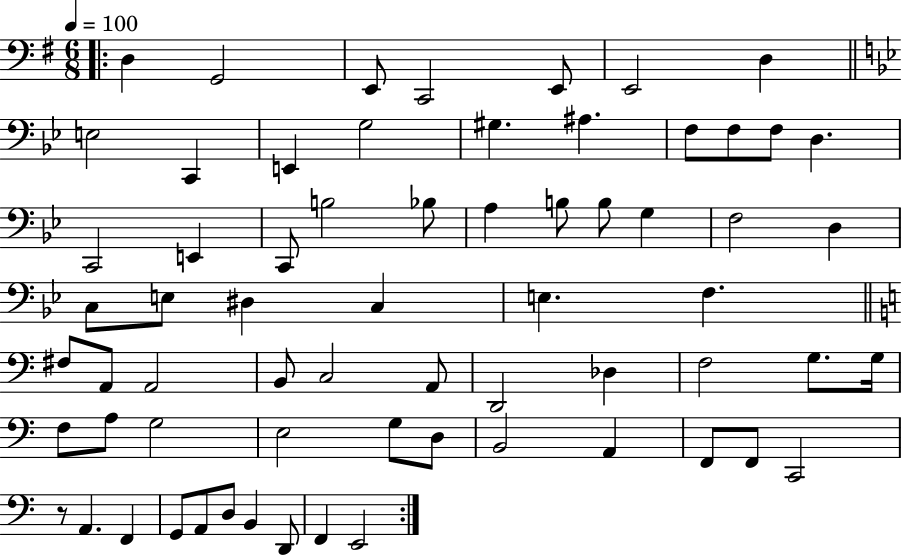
{
  \clef bass
  \numericTimeSignature
  \time 6/8
  \key g \major
  \tempo 4 = 100
  \repeat volta 2 { \bar ".|:" d4 g,2 | e,8 c,2 e,8 | e,2 d4 | \bar "||" \break \key bes \major e2 c,4 | e,4 g2 | gis4. ais4. | f8 f8 f8 d4. | \break c,2 e,4 | c,8 b2 bes8 | a4 b8 b8 g4 | f2 d4 | \break c8 e8 dis4 c4 | e4. f4. | \bar "||" \break \key a \minor fis8 a,8 a,2 | b,8 c2 a,8 | d,2 des4 | f2 g8. g16 | \break f8 a8 g2 | e2 g8 d8 | b,2 a,4 | f,8 f,8 c,2 | \break r8 a,4. f,4 | g,8 a,8 d8 b,4 d,8 | f,4 e,2 | }
}